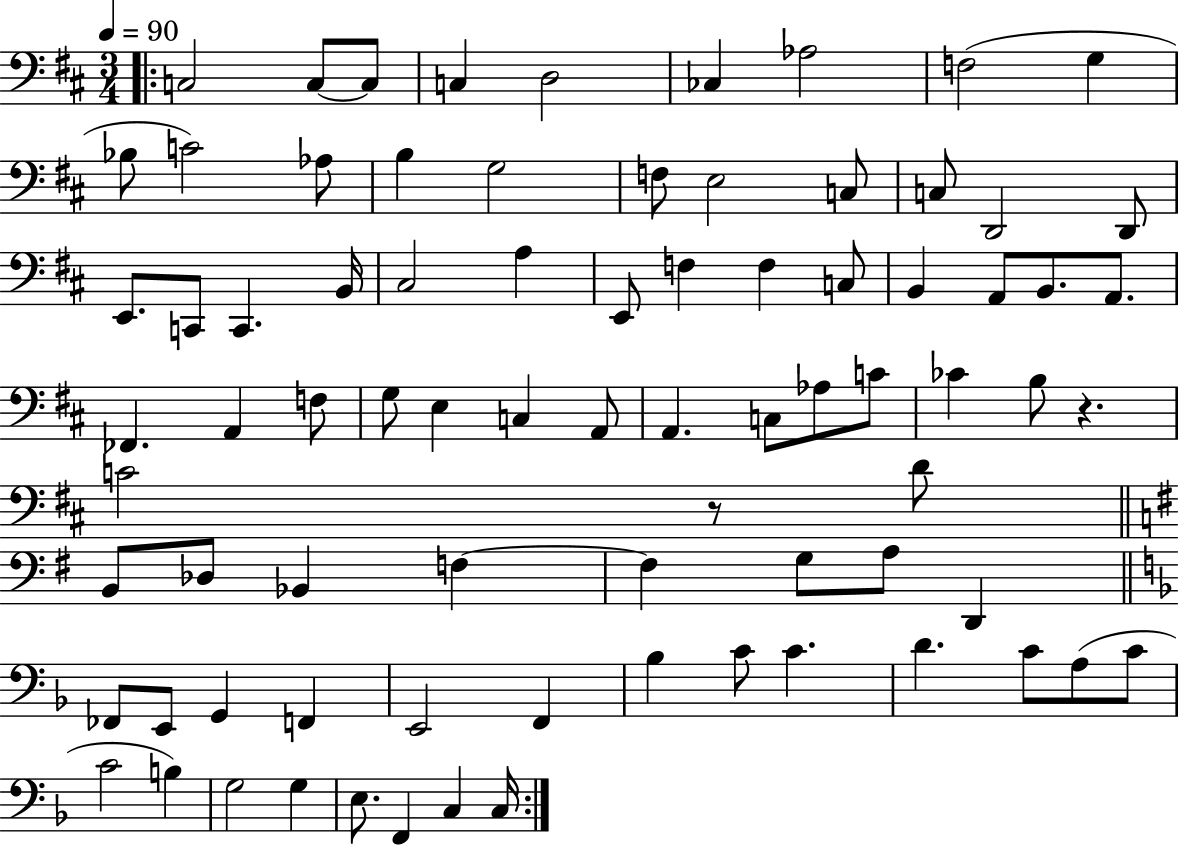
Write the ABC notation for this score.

X:1
T:
M:3/4
L:1/8
Q:1/4=90
K:D clef=bass
|: =C,4 =C,- =C, | =C,2 D,4 | _C,2 _A,4 | (=F,4 G,2 |
_B, =C4) _A, | B,2 G,4 | =F, E,4 =C, | =C, D,,4 D,, |
E,,3/2 =C,, =C,,3 B,,/2 | C,4 A,2 | E,, =F,2 =F,2 =C, | B,,2 A,, B,,3/2 A,,3/2 |
_F,,3 A,,2 =F, | G, E,2 =C,2 A,, | A,,3 =C, _A, =C | _C2 B, z3 |
=C4 z D ||
K:G clef=bass
B,, _D, _B,,2 =F,2- | =F,2 G, A, D,,2 ||
K:F clef=bass
_F,, E,, G,,2 =F,,2 | E,,4 F,,2 | B,2 C C3 | D3 C (A, C |
C4 =B,2) | G,4 G,2 | E,3/2 F,,2 C,2 C,/2 :|